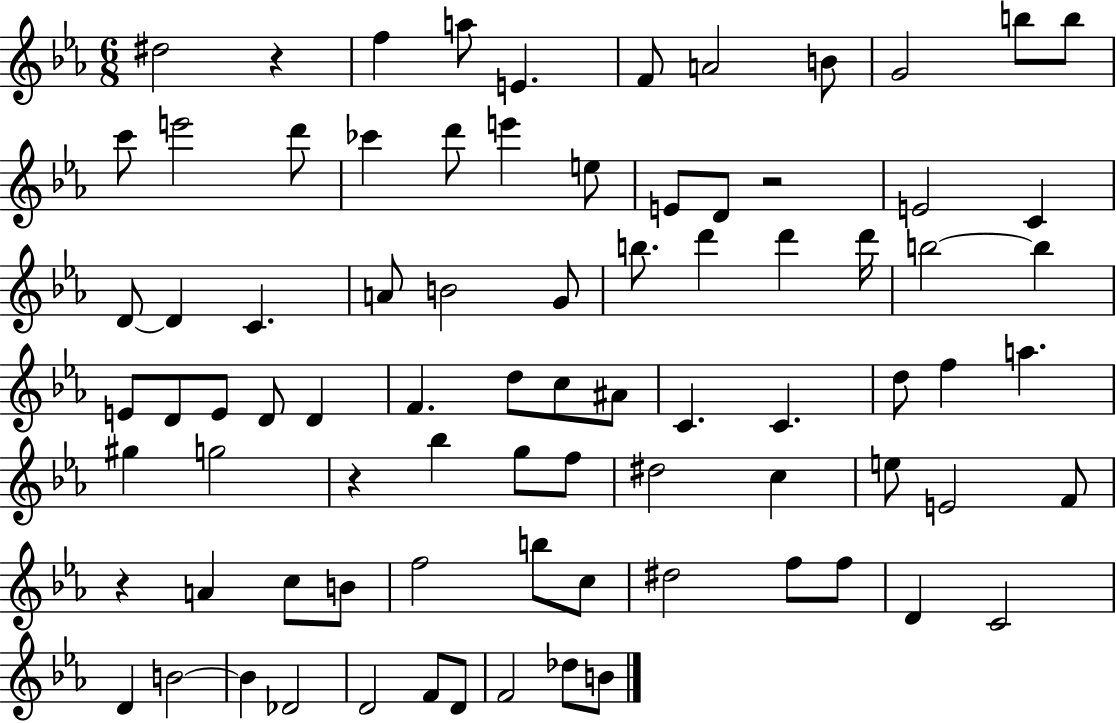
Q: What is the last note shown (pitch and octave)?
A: B4